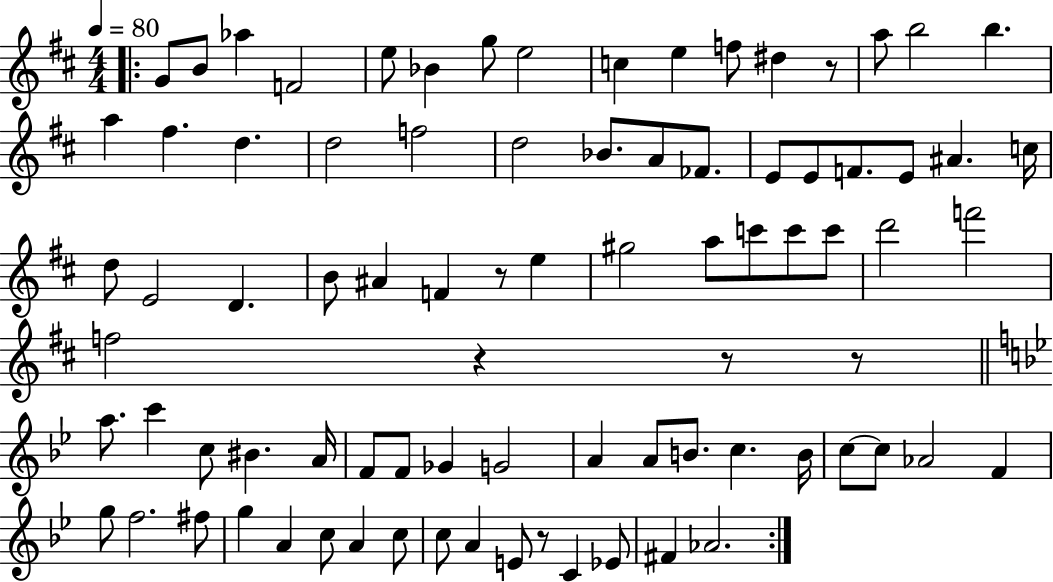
G4/e B4/e Ab5/q F4/h E5/e Bb4/q G5/e E5/h C5/q E5/q F5/e D#5/q R/e A5/e B5/h B5/q. A5/q F#5/q. D5/q. D5/h F5/h D5/h Bb4/e. A4/e Fb4/e. E4/e E4/e F4/e. E4/e A#4/q. C5/s D5/e E4/h D4/q. B4/e A#4/q F4/q R/e E5/q G#5/h A5/e C6/e C6/e C6/e D6/h F6/h F5/h R/q R/e R/e A5/e. C6/q C5/e B#4/q. A4/s F4/e F4/e Gb4/q G4/h A4/q A4/e B4/e. C5/q. B4/s C5/e C5/e Ab4/h F4/q G5/e F5/h. F#5/e G5/q A4/q C5/e A4/q C5/e C5/e A4/q E4/e R/e C4/q Eb4/e F#4/q Ab4/h.